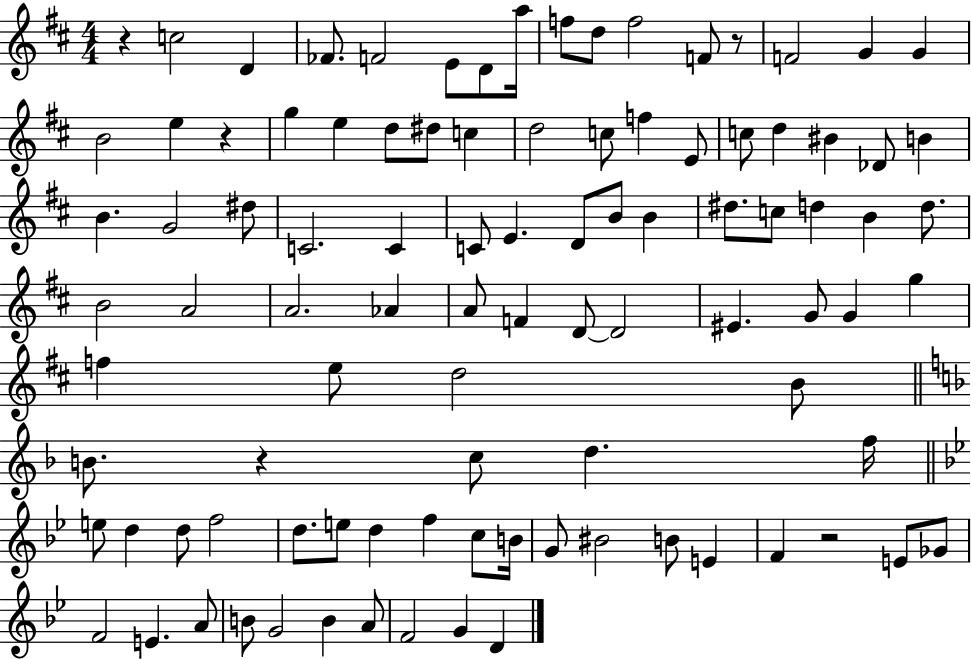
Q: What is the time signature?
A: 4/4